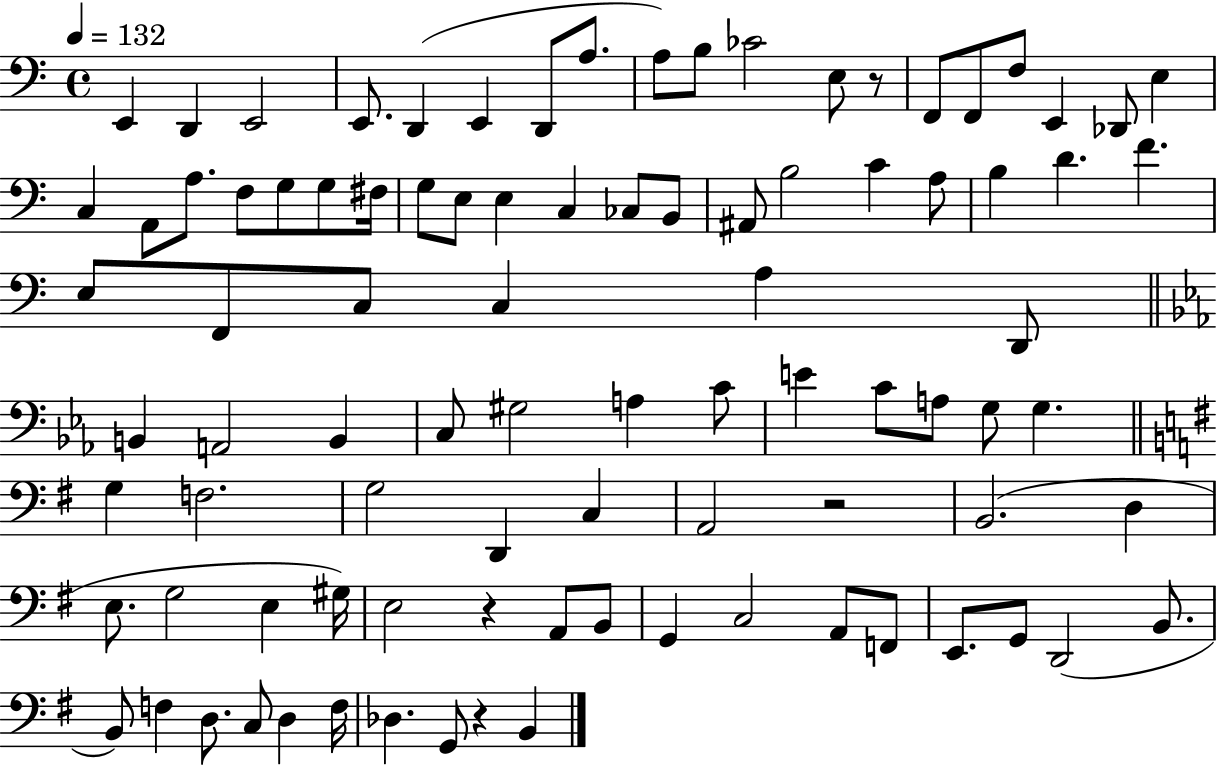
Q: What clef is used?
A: bass